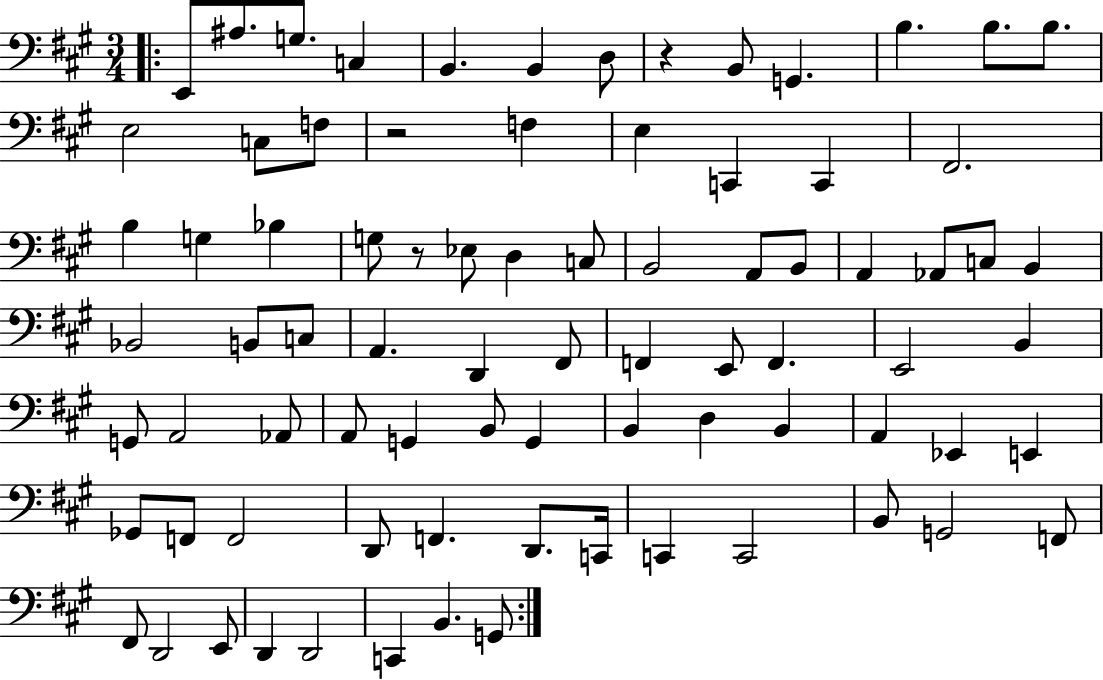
E2/e A#3/e. G3/e. C3/q B2/q. B2/q D3/e R/q B2/e G2/q. B3/q. B3/e. B3/e. E3/h C3/e F3/e R/h F3/q E3/q C2/q C2/q F#2/h. B3/q G3/q Bb3/q G3/e R/e Eb3/e D3/q C3/e B2/h A2/e B2/e A2/q Ab2/e C3/e B2/q Bb2/h B2/e C3/e A2/q. D2/q F#2/e F2/q E2/e F2/q. E2/h B2/q G2/e A2/h Ab2/e A2/e G2/q B2/e G2/q B2/q D3/q B2/q A2/q Eb2/q E2/q Gb2/e F2/e F2/h D2/e F2/q. D2/e. C2/s C2/q C2/h B2/e G2/h F2/e F#2/e D2/h E2/e D2/q D2/h C2/q B2/q. G2/e